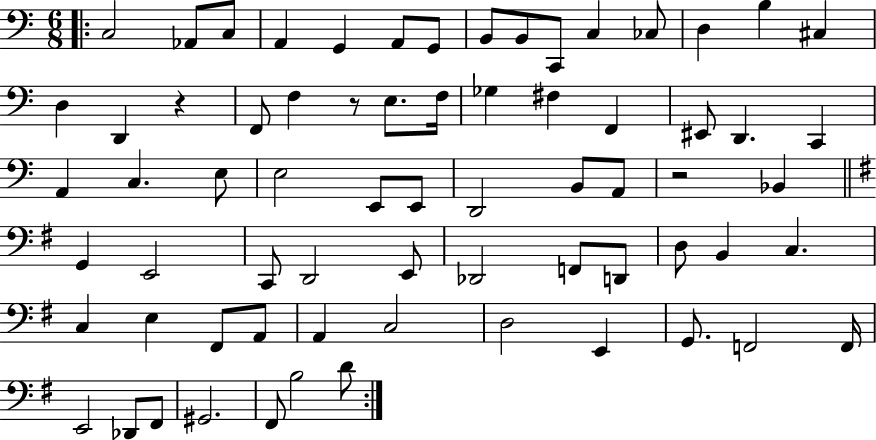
C3/h Ab2/e C3/e A2/q G2/q A2/e G2/e B2/e B2/e C2/e C3/q Cb3/e D3/q B3/q C#3/q D3/q D2/q R/q F2/e F3/q R/e E3/e. F3/s Gb3/q F#3/q F2/q E#2/e D2/q. C2/q A2/q C3/q. E3/e E3/h E2/e E2/e D2/h B2/e A2/e R/h Bb2/q G2/q E2/h C2/e D2/h E2/e Db2/h F2/e D2/e D3/e B2/q C3/q. C3/q E3/q F#2/e A2/e A2/q C3/h D3/h E2/q G2/e. F2/h F2/s E2/h Db2/e F#2/e G#2/h. F#2/e B3/h D4/e